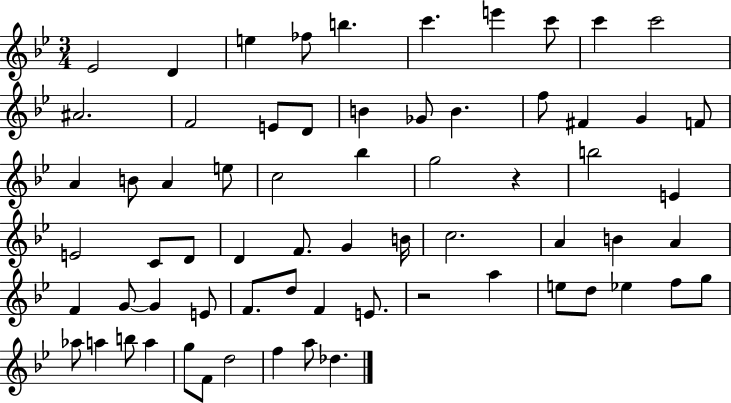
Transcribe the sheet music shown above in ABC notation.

X:1
T:
M:3/4
L:1/8
K:Bb
E4 D2 | =e2 _f =b3 | c'3 =e'2 c' | c'2 c'4 |
^A6 | F4 =E D | =B2 _G =B3 | f ^F2 G2 =F |
A2 =B A2 =e | c4 b2 | g4 z2 | =b4 =E2 |
=E4 C D | D2 F3/2 G2 =B/2 | c6 | A2 =B2 A2 |
F2 G- G2 =E | F3/2 d F2 =E3/2 | z4 a2 | =e d _e2 f g |
_a =a2 =b =a2 | g F d4 | f2 a _d3 |]